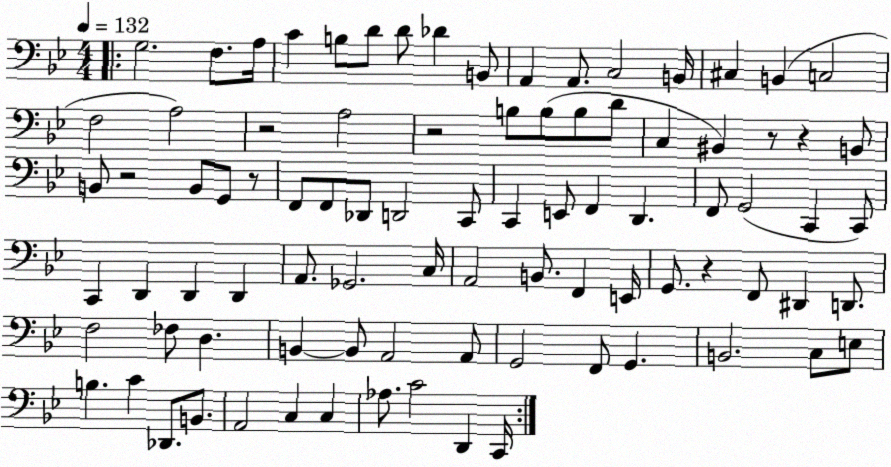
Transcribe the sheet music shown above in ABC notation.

X:1
T:
M:4/4
L:1/8
Q:1/4=132
K:Bb clef=bass
|: G,6 F,3/2 A,/2 | C2 =B, D D _D2 =B,, | A,,2 A,,3/2 C,4 =B,,/2 | ^C,2 (=B,,2 =C,4 |
F,4 A,4) | z4 A,4 | z4 =B, (=B, =B, D | C,2 ^B,,2) z z2 =B,, |
=B,, z4 =B,, G,, z | F,, F,, _D,, =D,,4 C,, | C,,2 =E,, F,,2 D,,3 | F,, (G,,4 C,,2 C,,) |
C,,2 D,,2 D,,2 D,,2 | A,,3/2 _G,,6 C,/2 | A,,4 =B,,3/2 F,,2 =E,,/2 | G,,3/2 z2 F,, ^D,,2 =D,,3/2 |
F,4 _F, D,3 | =B,,2- =B,, A,,4 A,, | G,,4 F,, G,,3 | =B,,6 C, =E, |
=B,3 C2 _D,,3/2 =B,,3/2 | A,,4 C,2 C,2 | _A,3/2 C4 D,,2 C,,/2 :|